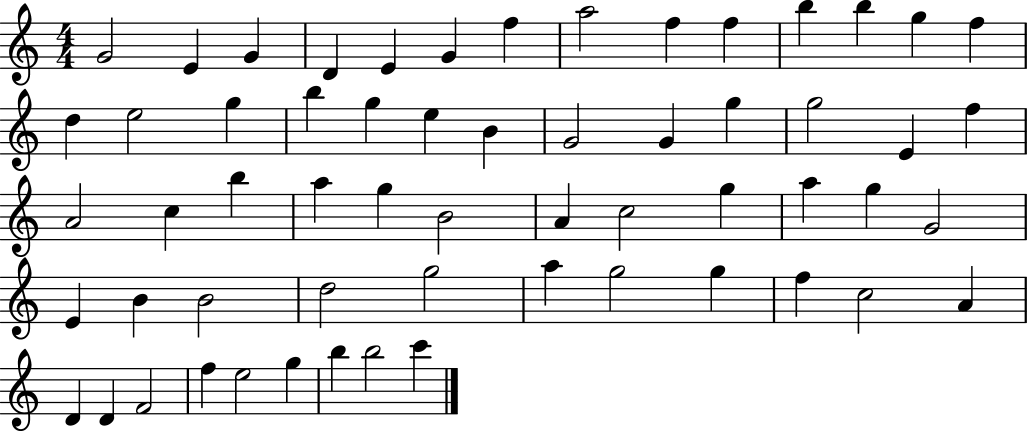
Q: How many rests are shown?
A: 0